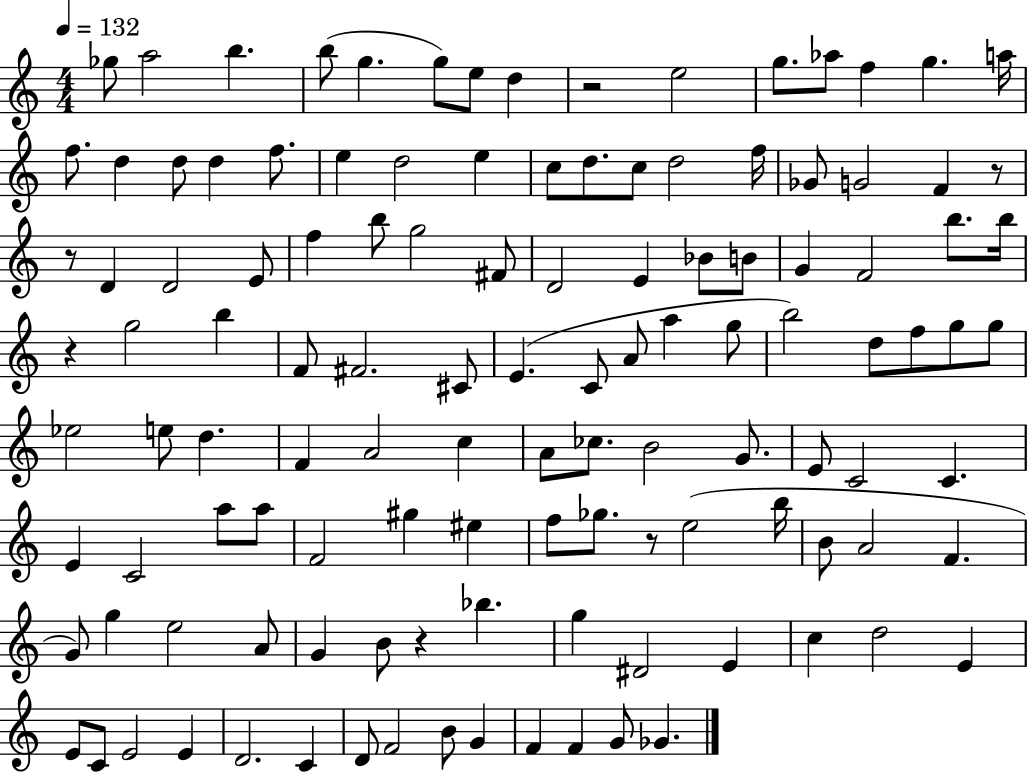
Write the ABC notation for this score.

X:1
T:
M:4/4
L:1/8
Q:1/4=132
K:C
_g a4 b3 | (b g3 g) e d2 | z4 e4 | g3/2 _a f2 g3 =a/2 |
f3/2 d2 d d2 f3/2 | e2 d4 e2 | c d3/2 c d4 f/2 | _G =G4 F2 z |
z D2 D4 E | f2 b g4 ^F | D4 E2 _B =B | G2 F4 b3/2 b/2 |
z2 g4 b2 | F ^F6 ^C | (E3 C A a2 g | b4) d f g g |
_e4 =e d3 | F2 A4 c2 | A _c3/2 B4 G3/2 | E C4 C3 |
E2 C4 a a | F4 ^g2 ^e2 | f _g3/2 z (e4 b/2 | B A4 F3 |
G) g2 e4 A | G2 B z2 _b3 | g2 ^D4 E2 | c2 d4 E2 |
E C E4 E2 | D6 C2 | D F4 B G2 | F2 F2 G _G3 |]